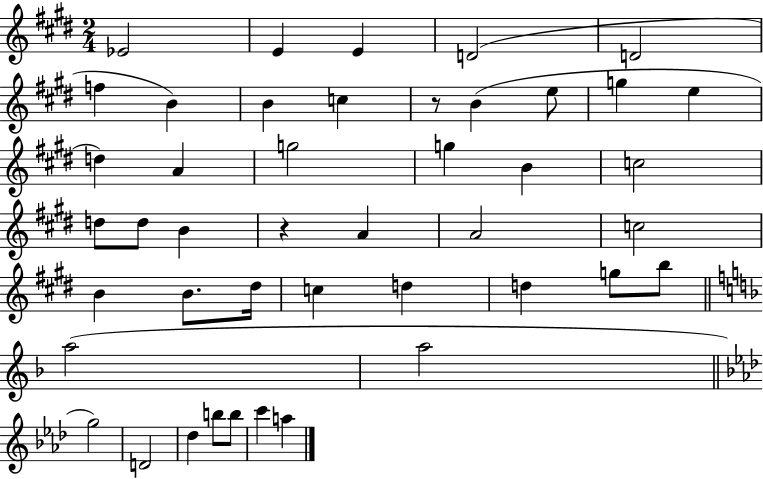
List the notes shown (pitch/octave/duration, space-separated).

Eb4/h E4/q E4/q D4/h D4/h F5/q B4/q B4/q C5/q R/e B4/q E5/e G5/q E5/q D5/q A4/q G5/h G5/q B4/q C5/h D5/e D5/e B4/q R/q A4/q A4/h C5/h B4/q B4/e. D#5/s C5/q D5/q D5/q G5/e B5/e A5/h A5/h G5/h D4/h Db5/q B5/e B5/e C6/q A5/q